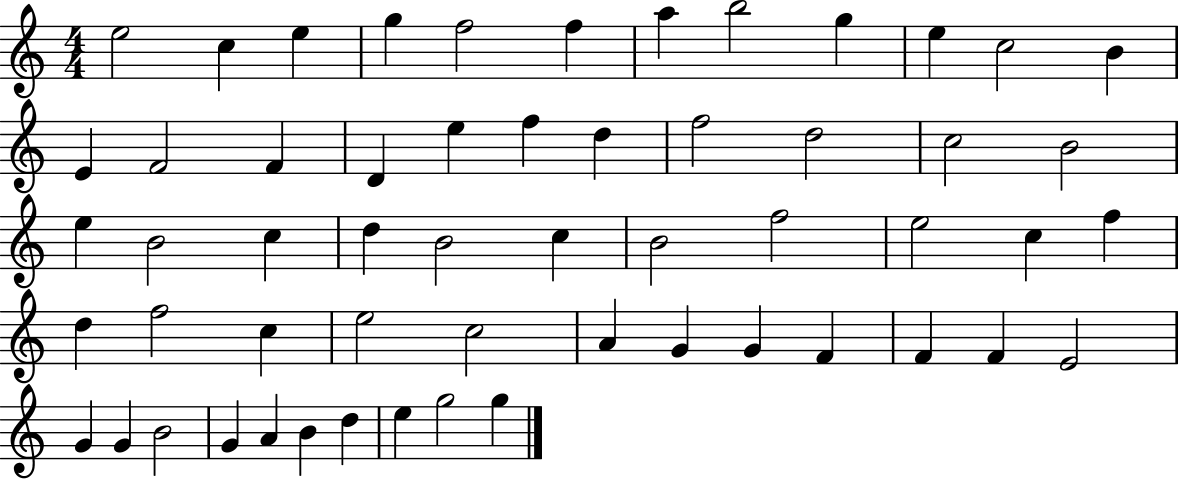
X:1
T:
M:4/4
L:1/8
K:C
e4 c2 e2 | g2 f4 f2 | a2 b4 g2 | e2 c4 B2 |
E2 F4 F2 | D2 e2 f2 d2 | f4 d4 | c4 B4 |
e2 B4 c2 | d2 B4 c2 | B4 f4 | e4 c2 f2 |
d2 f4 c2 | e4 c4 | A2 G2 G2 F2 | F2 F2 E4 |
G2 G2 B4 | G2 A2 B2 d2 | e2 g4 g2 |]